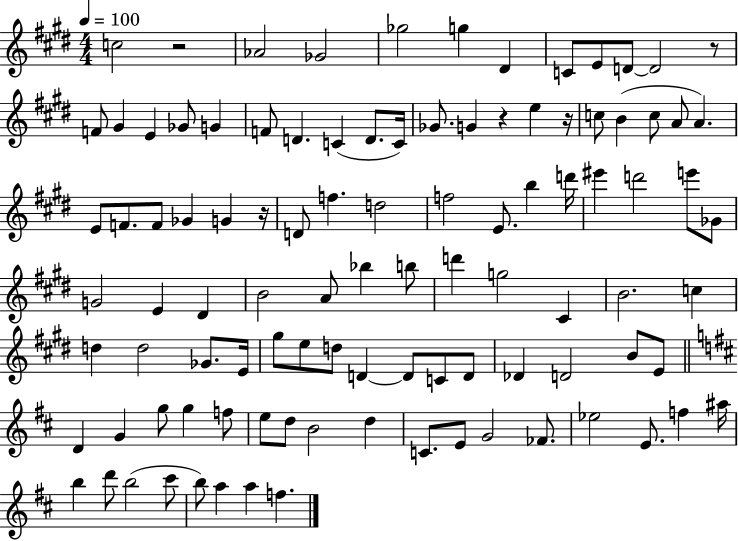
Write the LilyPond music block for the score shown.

{
  \clef treble
  \numericTimeSignature
  \time 4/4
  \key e \major
  \tempo 4 = 100
  c''2 r2 | aes'2 ges'2 | ges''2 g''4 dis'4 | c'8 e'8 d'8~ d'2 r8 | \break f'8 gis'4 e'4 ges'8 g'4 | f'8 d'4. c'4( d'8. c'16) | ges'8. g'4 r4 e''4 r16 | c''8 b'4( c''8 a'8 a'4.) | \break e'8 f'8. f'8 ges'4 g'4 r16 | d'8 f''4. d''2 | f''2 e'8. b''4 d'''16 | eis'''4 d'''2 e'''8 ges'8 | \break g'2 e'4 dis'4 | b'2 a'8 bes''4 b''8 | d'''4 g''2 cis'4 | b'2. c''4 | \break d''4 d''2 ges'8. e'16 | gis''8 e''8 d''8 d'4~ d'8 c'8 d'8 | des'4 d'2 b'8 e'8 | \bar "||" \break \key b \minor d'4 g'4 g''8 g''4 f''8 | e''8 d''8 b'2 d''4 | c'8. e'8 g'2 fes'8. | ees''2 e'8. f''4 ais''16 | \break b''4 d'''8 b''2( cis'''8 | b''8) a''4 a''4 f''4. | \bar "|."
}